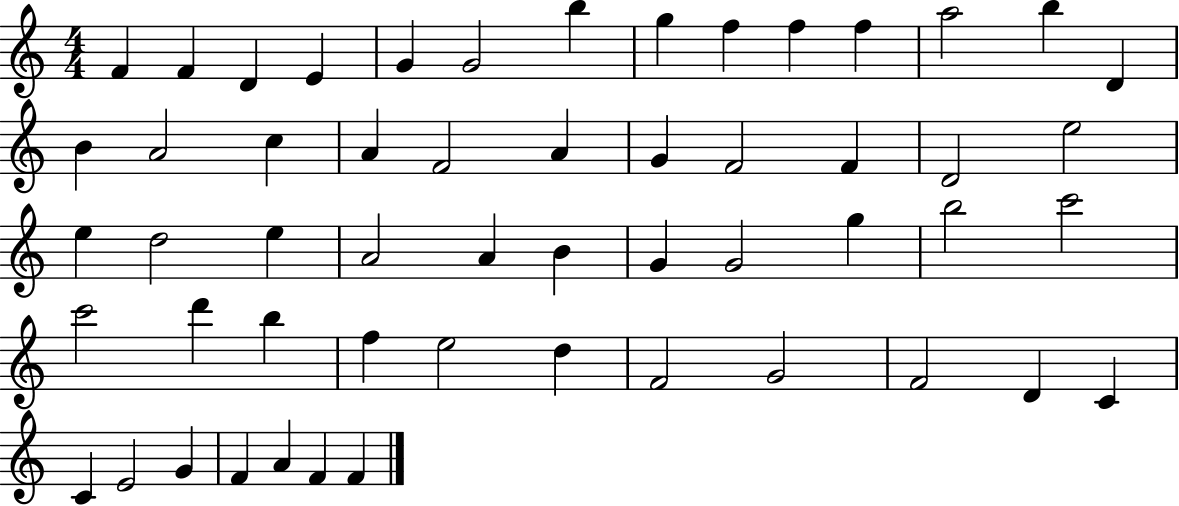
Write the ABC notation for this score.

X:1
T:
M:4/4
L:1/8
K:C
F2 F2 D2 E2 | G2 G4 b2 | g2 f2 f2 f2 | a4 b2 D2 |
B2 A4 c2 | A2 F4 A2 | G2 F4 F2 | D4 e4 |
e2 d4 e2 | A4 A2 B2 | G2 G4 g2 | b4 c'4 |
c'4 d'2 b2 | f2 e4 d2 | F4 G4 | F4 D2 C2 |
C2 E4 G2 | F2 A2 F2 F2 |]